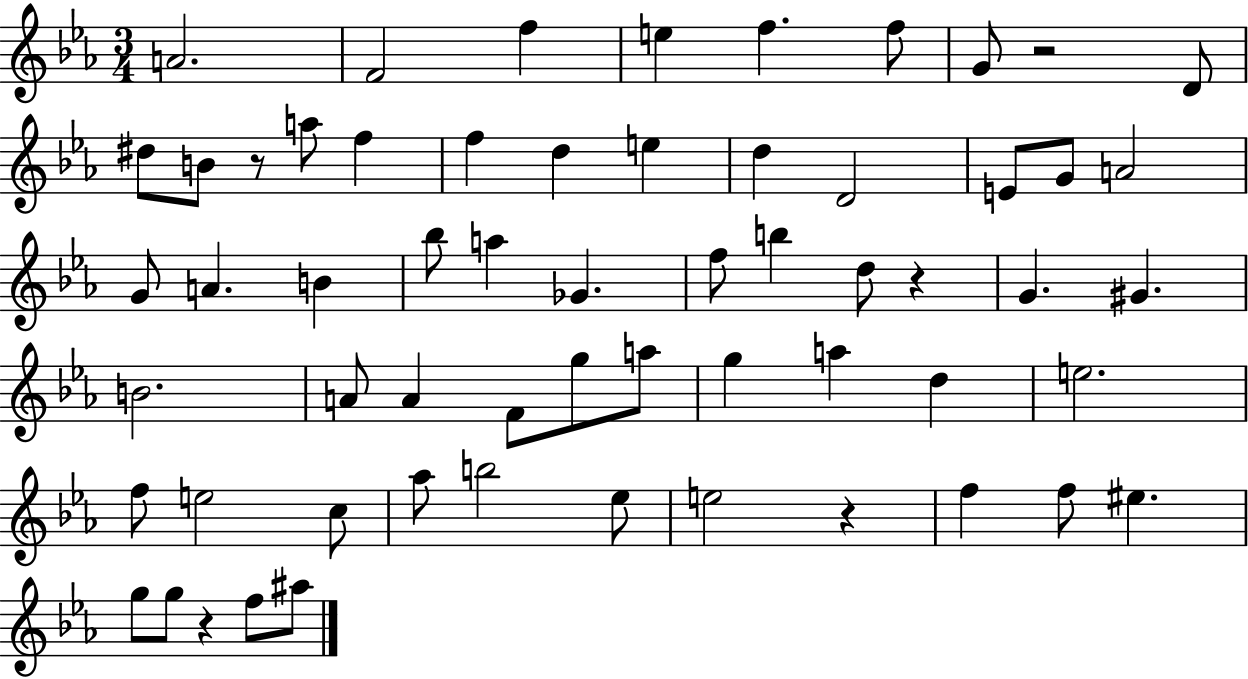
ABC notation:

X:1
T:
M:3/4
L:1/8
K:Eb
=A6 | F4 f2 | =e2 f3 f | G z4 D |
^d =B z =a f2 | f2 d2 =e2 | d2 D4 | =E G =A4 |
G =A3 =B2 | b =a2 _G3 | f =b2 d z2 | G3 ^G3 |
=B6 | =A =A2 F g =a | g2 =a2 d2 | =e6 |
f =e4 c | a =b4 e | =e4 z2 | f2 f ^e3 |
g g z2 f ^a |]